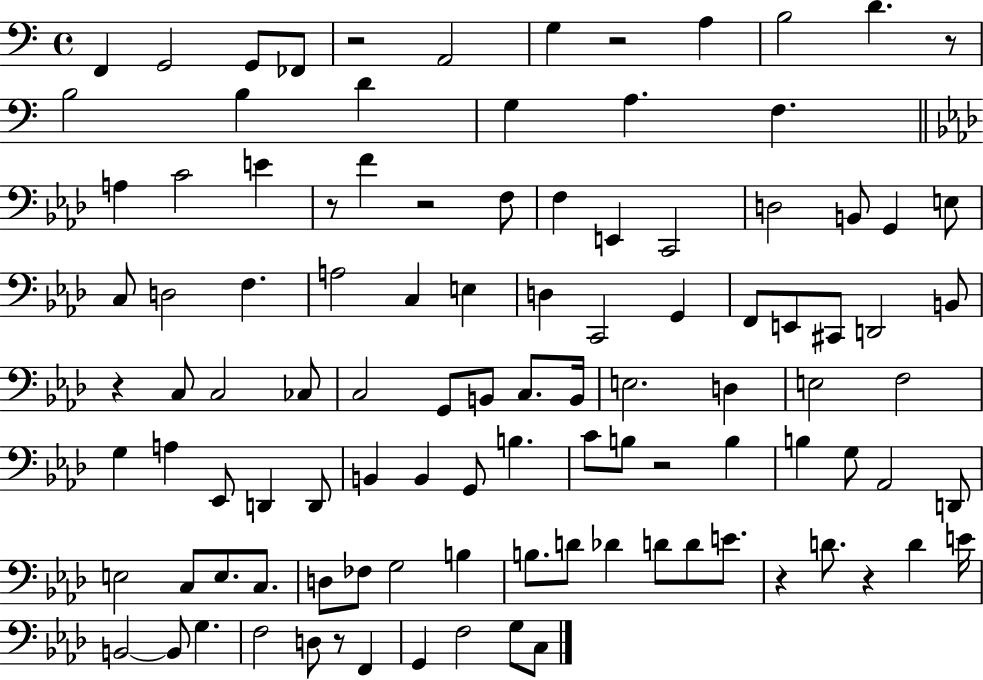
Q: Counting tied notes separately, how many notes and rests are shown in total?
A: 106